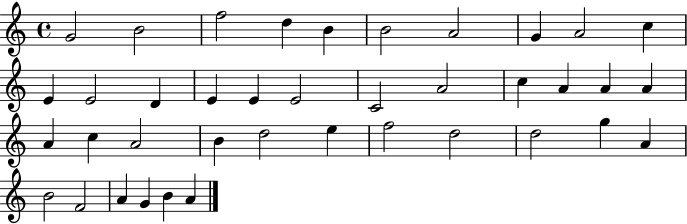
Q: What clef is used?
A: treble